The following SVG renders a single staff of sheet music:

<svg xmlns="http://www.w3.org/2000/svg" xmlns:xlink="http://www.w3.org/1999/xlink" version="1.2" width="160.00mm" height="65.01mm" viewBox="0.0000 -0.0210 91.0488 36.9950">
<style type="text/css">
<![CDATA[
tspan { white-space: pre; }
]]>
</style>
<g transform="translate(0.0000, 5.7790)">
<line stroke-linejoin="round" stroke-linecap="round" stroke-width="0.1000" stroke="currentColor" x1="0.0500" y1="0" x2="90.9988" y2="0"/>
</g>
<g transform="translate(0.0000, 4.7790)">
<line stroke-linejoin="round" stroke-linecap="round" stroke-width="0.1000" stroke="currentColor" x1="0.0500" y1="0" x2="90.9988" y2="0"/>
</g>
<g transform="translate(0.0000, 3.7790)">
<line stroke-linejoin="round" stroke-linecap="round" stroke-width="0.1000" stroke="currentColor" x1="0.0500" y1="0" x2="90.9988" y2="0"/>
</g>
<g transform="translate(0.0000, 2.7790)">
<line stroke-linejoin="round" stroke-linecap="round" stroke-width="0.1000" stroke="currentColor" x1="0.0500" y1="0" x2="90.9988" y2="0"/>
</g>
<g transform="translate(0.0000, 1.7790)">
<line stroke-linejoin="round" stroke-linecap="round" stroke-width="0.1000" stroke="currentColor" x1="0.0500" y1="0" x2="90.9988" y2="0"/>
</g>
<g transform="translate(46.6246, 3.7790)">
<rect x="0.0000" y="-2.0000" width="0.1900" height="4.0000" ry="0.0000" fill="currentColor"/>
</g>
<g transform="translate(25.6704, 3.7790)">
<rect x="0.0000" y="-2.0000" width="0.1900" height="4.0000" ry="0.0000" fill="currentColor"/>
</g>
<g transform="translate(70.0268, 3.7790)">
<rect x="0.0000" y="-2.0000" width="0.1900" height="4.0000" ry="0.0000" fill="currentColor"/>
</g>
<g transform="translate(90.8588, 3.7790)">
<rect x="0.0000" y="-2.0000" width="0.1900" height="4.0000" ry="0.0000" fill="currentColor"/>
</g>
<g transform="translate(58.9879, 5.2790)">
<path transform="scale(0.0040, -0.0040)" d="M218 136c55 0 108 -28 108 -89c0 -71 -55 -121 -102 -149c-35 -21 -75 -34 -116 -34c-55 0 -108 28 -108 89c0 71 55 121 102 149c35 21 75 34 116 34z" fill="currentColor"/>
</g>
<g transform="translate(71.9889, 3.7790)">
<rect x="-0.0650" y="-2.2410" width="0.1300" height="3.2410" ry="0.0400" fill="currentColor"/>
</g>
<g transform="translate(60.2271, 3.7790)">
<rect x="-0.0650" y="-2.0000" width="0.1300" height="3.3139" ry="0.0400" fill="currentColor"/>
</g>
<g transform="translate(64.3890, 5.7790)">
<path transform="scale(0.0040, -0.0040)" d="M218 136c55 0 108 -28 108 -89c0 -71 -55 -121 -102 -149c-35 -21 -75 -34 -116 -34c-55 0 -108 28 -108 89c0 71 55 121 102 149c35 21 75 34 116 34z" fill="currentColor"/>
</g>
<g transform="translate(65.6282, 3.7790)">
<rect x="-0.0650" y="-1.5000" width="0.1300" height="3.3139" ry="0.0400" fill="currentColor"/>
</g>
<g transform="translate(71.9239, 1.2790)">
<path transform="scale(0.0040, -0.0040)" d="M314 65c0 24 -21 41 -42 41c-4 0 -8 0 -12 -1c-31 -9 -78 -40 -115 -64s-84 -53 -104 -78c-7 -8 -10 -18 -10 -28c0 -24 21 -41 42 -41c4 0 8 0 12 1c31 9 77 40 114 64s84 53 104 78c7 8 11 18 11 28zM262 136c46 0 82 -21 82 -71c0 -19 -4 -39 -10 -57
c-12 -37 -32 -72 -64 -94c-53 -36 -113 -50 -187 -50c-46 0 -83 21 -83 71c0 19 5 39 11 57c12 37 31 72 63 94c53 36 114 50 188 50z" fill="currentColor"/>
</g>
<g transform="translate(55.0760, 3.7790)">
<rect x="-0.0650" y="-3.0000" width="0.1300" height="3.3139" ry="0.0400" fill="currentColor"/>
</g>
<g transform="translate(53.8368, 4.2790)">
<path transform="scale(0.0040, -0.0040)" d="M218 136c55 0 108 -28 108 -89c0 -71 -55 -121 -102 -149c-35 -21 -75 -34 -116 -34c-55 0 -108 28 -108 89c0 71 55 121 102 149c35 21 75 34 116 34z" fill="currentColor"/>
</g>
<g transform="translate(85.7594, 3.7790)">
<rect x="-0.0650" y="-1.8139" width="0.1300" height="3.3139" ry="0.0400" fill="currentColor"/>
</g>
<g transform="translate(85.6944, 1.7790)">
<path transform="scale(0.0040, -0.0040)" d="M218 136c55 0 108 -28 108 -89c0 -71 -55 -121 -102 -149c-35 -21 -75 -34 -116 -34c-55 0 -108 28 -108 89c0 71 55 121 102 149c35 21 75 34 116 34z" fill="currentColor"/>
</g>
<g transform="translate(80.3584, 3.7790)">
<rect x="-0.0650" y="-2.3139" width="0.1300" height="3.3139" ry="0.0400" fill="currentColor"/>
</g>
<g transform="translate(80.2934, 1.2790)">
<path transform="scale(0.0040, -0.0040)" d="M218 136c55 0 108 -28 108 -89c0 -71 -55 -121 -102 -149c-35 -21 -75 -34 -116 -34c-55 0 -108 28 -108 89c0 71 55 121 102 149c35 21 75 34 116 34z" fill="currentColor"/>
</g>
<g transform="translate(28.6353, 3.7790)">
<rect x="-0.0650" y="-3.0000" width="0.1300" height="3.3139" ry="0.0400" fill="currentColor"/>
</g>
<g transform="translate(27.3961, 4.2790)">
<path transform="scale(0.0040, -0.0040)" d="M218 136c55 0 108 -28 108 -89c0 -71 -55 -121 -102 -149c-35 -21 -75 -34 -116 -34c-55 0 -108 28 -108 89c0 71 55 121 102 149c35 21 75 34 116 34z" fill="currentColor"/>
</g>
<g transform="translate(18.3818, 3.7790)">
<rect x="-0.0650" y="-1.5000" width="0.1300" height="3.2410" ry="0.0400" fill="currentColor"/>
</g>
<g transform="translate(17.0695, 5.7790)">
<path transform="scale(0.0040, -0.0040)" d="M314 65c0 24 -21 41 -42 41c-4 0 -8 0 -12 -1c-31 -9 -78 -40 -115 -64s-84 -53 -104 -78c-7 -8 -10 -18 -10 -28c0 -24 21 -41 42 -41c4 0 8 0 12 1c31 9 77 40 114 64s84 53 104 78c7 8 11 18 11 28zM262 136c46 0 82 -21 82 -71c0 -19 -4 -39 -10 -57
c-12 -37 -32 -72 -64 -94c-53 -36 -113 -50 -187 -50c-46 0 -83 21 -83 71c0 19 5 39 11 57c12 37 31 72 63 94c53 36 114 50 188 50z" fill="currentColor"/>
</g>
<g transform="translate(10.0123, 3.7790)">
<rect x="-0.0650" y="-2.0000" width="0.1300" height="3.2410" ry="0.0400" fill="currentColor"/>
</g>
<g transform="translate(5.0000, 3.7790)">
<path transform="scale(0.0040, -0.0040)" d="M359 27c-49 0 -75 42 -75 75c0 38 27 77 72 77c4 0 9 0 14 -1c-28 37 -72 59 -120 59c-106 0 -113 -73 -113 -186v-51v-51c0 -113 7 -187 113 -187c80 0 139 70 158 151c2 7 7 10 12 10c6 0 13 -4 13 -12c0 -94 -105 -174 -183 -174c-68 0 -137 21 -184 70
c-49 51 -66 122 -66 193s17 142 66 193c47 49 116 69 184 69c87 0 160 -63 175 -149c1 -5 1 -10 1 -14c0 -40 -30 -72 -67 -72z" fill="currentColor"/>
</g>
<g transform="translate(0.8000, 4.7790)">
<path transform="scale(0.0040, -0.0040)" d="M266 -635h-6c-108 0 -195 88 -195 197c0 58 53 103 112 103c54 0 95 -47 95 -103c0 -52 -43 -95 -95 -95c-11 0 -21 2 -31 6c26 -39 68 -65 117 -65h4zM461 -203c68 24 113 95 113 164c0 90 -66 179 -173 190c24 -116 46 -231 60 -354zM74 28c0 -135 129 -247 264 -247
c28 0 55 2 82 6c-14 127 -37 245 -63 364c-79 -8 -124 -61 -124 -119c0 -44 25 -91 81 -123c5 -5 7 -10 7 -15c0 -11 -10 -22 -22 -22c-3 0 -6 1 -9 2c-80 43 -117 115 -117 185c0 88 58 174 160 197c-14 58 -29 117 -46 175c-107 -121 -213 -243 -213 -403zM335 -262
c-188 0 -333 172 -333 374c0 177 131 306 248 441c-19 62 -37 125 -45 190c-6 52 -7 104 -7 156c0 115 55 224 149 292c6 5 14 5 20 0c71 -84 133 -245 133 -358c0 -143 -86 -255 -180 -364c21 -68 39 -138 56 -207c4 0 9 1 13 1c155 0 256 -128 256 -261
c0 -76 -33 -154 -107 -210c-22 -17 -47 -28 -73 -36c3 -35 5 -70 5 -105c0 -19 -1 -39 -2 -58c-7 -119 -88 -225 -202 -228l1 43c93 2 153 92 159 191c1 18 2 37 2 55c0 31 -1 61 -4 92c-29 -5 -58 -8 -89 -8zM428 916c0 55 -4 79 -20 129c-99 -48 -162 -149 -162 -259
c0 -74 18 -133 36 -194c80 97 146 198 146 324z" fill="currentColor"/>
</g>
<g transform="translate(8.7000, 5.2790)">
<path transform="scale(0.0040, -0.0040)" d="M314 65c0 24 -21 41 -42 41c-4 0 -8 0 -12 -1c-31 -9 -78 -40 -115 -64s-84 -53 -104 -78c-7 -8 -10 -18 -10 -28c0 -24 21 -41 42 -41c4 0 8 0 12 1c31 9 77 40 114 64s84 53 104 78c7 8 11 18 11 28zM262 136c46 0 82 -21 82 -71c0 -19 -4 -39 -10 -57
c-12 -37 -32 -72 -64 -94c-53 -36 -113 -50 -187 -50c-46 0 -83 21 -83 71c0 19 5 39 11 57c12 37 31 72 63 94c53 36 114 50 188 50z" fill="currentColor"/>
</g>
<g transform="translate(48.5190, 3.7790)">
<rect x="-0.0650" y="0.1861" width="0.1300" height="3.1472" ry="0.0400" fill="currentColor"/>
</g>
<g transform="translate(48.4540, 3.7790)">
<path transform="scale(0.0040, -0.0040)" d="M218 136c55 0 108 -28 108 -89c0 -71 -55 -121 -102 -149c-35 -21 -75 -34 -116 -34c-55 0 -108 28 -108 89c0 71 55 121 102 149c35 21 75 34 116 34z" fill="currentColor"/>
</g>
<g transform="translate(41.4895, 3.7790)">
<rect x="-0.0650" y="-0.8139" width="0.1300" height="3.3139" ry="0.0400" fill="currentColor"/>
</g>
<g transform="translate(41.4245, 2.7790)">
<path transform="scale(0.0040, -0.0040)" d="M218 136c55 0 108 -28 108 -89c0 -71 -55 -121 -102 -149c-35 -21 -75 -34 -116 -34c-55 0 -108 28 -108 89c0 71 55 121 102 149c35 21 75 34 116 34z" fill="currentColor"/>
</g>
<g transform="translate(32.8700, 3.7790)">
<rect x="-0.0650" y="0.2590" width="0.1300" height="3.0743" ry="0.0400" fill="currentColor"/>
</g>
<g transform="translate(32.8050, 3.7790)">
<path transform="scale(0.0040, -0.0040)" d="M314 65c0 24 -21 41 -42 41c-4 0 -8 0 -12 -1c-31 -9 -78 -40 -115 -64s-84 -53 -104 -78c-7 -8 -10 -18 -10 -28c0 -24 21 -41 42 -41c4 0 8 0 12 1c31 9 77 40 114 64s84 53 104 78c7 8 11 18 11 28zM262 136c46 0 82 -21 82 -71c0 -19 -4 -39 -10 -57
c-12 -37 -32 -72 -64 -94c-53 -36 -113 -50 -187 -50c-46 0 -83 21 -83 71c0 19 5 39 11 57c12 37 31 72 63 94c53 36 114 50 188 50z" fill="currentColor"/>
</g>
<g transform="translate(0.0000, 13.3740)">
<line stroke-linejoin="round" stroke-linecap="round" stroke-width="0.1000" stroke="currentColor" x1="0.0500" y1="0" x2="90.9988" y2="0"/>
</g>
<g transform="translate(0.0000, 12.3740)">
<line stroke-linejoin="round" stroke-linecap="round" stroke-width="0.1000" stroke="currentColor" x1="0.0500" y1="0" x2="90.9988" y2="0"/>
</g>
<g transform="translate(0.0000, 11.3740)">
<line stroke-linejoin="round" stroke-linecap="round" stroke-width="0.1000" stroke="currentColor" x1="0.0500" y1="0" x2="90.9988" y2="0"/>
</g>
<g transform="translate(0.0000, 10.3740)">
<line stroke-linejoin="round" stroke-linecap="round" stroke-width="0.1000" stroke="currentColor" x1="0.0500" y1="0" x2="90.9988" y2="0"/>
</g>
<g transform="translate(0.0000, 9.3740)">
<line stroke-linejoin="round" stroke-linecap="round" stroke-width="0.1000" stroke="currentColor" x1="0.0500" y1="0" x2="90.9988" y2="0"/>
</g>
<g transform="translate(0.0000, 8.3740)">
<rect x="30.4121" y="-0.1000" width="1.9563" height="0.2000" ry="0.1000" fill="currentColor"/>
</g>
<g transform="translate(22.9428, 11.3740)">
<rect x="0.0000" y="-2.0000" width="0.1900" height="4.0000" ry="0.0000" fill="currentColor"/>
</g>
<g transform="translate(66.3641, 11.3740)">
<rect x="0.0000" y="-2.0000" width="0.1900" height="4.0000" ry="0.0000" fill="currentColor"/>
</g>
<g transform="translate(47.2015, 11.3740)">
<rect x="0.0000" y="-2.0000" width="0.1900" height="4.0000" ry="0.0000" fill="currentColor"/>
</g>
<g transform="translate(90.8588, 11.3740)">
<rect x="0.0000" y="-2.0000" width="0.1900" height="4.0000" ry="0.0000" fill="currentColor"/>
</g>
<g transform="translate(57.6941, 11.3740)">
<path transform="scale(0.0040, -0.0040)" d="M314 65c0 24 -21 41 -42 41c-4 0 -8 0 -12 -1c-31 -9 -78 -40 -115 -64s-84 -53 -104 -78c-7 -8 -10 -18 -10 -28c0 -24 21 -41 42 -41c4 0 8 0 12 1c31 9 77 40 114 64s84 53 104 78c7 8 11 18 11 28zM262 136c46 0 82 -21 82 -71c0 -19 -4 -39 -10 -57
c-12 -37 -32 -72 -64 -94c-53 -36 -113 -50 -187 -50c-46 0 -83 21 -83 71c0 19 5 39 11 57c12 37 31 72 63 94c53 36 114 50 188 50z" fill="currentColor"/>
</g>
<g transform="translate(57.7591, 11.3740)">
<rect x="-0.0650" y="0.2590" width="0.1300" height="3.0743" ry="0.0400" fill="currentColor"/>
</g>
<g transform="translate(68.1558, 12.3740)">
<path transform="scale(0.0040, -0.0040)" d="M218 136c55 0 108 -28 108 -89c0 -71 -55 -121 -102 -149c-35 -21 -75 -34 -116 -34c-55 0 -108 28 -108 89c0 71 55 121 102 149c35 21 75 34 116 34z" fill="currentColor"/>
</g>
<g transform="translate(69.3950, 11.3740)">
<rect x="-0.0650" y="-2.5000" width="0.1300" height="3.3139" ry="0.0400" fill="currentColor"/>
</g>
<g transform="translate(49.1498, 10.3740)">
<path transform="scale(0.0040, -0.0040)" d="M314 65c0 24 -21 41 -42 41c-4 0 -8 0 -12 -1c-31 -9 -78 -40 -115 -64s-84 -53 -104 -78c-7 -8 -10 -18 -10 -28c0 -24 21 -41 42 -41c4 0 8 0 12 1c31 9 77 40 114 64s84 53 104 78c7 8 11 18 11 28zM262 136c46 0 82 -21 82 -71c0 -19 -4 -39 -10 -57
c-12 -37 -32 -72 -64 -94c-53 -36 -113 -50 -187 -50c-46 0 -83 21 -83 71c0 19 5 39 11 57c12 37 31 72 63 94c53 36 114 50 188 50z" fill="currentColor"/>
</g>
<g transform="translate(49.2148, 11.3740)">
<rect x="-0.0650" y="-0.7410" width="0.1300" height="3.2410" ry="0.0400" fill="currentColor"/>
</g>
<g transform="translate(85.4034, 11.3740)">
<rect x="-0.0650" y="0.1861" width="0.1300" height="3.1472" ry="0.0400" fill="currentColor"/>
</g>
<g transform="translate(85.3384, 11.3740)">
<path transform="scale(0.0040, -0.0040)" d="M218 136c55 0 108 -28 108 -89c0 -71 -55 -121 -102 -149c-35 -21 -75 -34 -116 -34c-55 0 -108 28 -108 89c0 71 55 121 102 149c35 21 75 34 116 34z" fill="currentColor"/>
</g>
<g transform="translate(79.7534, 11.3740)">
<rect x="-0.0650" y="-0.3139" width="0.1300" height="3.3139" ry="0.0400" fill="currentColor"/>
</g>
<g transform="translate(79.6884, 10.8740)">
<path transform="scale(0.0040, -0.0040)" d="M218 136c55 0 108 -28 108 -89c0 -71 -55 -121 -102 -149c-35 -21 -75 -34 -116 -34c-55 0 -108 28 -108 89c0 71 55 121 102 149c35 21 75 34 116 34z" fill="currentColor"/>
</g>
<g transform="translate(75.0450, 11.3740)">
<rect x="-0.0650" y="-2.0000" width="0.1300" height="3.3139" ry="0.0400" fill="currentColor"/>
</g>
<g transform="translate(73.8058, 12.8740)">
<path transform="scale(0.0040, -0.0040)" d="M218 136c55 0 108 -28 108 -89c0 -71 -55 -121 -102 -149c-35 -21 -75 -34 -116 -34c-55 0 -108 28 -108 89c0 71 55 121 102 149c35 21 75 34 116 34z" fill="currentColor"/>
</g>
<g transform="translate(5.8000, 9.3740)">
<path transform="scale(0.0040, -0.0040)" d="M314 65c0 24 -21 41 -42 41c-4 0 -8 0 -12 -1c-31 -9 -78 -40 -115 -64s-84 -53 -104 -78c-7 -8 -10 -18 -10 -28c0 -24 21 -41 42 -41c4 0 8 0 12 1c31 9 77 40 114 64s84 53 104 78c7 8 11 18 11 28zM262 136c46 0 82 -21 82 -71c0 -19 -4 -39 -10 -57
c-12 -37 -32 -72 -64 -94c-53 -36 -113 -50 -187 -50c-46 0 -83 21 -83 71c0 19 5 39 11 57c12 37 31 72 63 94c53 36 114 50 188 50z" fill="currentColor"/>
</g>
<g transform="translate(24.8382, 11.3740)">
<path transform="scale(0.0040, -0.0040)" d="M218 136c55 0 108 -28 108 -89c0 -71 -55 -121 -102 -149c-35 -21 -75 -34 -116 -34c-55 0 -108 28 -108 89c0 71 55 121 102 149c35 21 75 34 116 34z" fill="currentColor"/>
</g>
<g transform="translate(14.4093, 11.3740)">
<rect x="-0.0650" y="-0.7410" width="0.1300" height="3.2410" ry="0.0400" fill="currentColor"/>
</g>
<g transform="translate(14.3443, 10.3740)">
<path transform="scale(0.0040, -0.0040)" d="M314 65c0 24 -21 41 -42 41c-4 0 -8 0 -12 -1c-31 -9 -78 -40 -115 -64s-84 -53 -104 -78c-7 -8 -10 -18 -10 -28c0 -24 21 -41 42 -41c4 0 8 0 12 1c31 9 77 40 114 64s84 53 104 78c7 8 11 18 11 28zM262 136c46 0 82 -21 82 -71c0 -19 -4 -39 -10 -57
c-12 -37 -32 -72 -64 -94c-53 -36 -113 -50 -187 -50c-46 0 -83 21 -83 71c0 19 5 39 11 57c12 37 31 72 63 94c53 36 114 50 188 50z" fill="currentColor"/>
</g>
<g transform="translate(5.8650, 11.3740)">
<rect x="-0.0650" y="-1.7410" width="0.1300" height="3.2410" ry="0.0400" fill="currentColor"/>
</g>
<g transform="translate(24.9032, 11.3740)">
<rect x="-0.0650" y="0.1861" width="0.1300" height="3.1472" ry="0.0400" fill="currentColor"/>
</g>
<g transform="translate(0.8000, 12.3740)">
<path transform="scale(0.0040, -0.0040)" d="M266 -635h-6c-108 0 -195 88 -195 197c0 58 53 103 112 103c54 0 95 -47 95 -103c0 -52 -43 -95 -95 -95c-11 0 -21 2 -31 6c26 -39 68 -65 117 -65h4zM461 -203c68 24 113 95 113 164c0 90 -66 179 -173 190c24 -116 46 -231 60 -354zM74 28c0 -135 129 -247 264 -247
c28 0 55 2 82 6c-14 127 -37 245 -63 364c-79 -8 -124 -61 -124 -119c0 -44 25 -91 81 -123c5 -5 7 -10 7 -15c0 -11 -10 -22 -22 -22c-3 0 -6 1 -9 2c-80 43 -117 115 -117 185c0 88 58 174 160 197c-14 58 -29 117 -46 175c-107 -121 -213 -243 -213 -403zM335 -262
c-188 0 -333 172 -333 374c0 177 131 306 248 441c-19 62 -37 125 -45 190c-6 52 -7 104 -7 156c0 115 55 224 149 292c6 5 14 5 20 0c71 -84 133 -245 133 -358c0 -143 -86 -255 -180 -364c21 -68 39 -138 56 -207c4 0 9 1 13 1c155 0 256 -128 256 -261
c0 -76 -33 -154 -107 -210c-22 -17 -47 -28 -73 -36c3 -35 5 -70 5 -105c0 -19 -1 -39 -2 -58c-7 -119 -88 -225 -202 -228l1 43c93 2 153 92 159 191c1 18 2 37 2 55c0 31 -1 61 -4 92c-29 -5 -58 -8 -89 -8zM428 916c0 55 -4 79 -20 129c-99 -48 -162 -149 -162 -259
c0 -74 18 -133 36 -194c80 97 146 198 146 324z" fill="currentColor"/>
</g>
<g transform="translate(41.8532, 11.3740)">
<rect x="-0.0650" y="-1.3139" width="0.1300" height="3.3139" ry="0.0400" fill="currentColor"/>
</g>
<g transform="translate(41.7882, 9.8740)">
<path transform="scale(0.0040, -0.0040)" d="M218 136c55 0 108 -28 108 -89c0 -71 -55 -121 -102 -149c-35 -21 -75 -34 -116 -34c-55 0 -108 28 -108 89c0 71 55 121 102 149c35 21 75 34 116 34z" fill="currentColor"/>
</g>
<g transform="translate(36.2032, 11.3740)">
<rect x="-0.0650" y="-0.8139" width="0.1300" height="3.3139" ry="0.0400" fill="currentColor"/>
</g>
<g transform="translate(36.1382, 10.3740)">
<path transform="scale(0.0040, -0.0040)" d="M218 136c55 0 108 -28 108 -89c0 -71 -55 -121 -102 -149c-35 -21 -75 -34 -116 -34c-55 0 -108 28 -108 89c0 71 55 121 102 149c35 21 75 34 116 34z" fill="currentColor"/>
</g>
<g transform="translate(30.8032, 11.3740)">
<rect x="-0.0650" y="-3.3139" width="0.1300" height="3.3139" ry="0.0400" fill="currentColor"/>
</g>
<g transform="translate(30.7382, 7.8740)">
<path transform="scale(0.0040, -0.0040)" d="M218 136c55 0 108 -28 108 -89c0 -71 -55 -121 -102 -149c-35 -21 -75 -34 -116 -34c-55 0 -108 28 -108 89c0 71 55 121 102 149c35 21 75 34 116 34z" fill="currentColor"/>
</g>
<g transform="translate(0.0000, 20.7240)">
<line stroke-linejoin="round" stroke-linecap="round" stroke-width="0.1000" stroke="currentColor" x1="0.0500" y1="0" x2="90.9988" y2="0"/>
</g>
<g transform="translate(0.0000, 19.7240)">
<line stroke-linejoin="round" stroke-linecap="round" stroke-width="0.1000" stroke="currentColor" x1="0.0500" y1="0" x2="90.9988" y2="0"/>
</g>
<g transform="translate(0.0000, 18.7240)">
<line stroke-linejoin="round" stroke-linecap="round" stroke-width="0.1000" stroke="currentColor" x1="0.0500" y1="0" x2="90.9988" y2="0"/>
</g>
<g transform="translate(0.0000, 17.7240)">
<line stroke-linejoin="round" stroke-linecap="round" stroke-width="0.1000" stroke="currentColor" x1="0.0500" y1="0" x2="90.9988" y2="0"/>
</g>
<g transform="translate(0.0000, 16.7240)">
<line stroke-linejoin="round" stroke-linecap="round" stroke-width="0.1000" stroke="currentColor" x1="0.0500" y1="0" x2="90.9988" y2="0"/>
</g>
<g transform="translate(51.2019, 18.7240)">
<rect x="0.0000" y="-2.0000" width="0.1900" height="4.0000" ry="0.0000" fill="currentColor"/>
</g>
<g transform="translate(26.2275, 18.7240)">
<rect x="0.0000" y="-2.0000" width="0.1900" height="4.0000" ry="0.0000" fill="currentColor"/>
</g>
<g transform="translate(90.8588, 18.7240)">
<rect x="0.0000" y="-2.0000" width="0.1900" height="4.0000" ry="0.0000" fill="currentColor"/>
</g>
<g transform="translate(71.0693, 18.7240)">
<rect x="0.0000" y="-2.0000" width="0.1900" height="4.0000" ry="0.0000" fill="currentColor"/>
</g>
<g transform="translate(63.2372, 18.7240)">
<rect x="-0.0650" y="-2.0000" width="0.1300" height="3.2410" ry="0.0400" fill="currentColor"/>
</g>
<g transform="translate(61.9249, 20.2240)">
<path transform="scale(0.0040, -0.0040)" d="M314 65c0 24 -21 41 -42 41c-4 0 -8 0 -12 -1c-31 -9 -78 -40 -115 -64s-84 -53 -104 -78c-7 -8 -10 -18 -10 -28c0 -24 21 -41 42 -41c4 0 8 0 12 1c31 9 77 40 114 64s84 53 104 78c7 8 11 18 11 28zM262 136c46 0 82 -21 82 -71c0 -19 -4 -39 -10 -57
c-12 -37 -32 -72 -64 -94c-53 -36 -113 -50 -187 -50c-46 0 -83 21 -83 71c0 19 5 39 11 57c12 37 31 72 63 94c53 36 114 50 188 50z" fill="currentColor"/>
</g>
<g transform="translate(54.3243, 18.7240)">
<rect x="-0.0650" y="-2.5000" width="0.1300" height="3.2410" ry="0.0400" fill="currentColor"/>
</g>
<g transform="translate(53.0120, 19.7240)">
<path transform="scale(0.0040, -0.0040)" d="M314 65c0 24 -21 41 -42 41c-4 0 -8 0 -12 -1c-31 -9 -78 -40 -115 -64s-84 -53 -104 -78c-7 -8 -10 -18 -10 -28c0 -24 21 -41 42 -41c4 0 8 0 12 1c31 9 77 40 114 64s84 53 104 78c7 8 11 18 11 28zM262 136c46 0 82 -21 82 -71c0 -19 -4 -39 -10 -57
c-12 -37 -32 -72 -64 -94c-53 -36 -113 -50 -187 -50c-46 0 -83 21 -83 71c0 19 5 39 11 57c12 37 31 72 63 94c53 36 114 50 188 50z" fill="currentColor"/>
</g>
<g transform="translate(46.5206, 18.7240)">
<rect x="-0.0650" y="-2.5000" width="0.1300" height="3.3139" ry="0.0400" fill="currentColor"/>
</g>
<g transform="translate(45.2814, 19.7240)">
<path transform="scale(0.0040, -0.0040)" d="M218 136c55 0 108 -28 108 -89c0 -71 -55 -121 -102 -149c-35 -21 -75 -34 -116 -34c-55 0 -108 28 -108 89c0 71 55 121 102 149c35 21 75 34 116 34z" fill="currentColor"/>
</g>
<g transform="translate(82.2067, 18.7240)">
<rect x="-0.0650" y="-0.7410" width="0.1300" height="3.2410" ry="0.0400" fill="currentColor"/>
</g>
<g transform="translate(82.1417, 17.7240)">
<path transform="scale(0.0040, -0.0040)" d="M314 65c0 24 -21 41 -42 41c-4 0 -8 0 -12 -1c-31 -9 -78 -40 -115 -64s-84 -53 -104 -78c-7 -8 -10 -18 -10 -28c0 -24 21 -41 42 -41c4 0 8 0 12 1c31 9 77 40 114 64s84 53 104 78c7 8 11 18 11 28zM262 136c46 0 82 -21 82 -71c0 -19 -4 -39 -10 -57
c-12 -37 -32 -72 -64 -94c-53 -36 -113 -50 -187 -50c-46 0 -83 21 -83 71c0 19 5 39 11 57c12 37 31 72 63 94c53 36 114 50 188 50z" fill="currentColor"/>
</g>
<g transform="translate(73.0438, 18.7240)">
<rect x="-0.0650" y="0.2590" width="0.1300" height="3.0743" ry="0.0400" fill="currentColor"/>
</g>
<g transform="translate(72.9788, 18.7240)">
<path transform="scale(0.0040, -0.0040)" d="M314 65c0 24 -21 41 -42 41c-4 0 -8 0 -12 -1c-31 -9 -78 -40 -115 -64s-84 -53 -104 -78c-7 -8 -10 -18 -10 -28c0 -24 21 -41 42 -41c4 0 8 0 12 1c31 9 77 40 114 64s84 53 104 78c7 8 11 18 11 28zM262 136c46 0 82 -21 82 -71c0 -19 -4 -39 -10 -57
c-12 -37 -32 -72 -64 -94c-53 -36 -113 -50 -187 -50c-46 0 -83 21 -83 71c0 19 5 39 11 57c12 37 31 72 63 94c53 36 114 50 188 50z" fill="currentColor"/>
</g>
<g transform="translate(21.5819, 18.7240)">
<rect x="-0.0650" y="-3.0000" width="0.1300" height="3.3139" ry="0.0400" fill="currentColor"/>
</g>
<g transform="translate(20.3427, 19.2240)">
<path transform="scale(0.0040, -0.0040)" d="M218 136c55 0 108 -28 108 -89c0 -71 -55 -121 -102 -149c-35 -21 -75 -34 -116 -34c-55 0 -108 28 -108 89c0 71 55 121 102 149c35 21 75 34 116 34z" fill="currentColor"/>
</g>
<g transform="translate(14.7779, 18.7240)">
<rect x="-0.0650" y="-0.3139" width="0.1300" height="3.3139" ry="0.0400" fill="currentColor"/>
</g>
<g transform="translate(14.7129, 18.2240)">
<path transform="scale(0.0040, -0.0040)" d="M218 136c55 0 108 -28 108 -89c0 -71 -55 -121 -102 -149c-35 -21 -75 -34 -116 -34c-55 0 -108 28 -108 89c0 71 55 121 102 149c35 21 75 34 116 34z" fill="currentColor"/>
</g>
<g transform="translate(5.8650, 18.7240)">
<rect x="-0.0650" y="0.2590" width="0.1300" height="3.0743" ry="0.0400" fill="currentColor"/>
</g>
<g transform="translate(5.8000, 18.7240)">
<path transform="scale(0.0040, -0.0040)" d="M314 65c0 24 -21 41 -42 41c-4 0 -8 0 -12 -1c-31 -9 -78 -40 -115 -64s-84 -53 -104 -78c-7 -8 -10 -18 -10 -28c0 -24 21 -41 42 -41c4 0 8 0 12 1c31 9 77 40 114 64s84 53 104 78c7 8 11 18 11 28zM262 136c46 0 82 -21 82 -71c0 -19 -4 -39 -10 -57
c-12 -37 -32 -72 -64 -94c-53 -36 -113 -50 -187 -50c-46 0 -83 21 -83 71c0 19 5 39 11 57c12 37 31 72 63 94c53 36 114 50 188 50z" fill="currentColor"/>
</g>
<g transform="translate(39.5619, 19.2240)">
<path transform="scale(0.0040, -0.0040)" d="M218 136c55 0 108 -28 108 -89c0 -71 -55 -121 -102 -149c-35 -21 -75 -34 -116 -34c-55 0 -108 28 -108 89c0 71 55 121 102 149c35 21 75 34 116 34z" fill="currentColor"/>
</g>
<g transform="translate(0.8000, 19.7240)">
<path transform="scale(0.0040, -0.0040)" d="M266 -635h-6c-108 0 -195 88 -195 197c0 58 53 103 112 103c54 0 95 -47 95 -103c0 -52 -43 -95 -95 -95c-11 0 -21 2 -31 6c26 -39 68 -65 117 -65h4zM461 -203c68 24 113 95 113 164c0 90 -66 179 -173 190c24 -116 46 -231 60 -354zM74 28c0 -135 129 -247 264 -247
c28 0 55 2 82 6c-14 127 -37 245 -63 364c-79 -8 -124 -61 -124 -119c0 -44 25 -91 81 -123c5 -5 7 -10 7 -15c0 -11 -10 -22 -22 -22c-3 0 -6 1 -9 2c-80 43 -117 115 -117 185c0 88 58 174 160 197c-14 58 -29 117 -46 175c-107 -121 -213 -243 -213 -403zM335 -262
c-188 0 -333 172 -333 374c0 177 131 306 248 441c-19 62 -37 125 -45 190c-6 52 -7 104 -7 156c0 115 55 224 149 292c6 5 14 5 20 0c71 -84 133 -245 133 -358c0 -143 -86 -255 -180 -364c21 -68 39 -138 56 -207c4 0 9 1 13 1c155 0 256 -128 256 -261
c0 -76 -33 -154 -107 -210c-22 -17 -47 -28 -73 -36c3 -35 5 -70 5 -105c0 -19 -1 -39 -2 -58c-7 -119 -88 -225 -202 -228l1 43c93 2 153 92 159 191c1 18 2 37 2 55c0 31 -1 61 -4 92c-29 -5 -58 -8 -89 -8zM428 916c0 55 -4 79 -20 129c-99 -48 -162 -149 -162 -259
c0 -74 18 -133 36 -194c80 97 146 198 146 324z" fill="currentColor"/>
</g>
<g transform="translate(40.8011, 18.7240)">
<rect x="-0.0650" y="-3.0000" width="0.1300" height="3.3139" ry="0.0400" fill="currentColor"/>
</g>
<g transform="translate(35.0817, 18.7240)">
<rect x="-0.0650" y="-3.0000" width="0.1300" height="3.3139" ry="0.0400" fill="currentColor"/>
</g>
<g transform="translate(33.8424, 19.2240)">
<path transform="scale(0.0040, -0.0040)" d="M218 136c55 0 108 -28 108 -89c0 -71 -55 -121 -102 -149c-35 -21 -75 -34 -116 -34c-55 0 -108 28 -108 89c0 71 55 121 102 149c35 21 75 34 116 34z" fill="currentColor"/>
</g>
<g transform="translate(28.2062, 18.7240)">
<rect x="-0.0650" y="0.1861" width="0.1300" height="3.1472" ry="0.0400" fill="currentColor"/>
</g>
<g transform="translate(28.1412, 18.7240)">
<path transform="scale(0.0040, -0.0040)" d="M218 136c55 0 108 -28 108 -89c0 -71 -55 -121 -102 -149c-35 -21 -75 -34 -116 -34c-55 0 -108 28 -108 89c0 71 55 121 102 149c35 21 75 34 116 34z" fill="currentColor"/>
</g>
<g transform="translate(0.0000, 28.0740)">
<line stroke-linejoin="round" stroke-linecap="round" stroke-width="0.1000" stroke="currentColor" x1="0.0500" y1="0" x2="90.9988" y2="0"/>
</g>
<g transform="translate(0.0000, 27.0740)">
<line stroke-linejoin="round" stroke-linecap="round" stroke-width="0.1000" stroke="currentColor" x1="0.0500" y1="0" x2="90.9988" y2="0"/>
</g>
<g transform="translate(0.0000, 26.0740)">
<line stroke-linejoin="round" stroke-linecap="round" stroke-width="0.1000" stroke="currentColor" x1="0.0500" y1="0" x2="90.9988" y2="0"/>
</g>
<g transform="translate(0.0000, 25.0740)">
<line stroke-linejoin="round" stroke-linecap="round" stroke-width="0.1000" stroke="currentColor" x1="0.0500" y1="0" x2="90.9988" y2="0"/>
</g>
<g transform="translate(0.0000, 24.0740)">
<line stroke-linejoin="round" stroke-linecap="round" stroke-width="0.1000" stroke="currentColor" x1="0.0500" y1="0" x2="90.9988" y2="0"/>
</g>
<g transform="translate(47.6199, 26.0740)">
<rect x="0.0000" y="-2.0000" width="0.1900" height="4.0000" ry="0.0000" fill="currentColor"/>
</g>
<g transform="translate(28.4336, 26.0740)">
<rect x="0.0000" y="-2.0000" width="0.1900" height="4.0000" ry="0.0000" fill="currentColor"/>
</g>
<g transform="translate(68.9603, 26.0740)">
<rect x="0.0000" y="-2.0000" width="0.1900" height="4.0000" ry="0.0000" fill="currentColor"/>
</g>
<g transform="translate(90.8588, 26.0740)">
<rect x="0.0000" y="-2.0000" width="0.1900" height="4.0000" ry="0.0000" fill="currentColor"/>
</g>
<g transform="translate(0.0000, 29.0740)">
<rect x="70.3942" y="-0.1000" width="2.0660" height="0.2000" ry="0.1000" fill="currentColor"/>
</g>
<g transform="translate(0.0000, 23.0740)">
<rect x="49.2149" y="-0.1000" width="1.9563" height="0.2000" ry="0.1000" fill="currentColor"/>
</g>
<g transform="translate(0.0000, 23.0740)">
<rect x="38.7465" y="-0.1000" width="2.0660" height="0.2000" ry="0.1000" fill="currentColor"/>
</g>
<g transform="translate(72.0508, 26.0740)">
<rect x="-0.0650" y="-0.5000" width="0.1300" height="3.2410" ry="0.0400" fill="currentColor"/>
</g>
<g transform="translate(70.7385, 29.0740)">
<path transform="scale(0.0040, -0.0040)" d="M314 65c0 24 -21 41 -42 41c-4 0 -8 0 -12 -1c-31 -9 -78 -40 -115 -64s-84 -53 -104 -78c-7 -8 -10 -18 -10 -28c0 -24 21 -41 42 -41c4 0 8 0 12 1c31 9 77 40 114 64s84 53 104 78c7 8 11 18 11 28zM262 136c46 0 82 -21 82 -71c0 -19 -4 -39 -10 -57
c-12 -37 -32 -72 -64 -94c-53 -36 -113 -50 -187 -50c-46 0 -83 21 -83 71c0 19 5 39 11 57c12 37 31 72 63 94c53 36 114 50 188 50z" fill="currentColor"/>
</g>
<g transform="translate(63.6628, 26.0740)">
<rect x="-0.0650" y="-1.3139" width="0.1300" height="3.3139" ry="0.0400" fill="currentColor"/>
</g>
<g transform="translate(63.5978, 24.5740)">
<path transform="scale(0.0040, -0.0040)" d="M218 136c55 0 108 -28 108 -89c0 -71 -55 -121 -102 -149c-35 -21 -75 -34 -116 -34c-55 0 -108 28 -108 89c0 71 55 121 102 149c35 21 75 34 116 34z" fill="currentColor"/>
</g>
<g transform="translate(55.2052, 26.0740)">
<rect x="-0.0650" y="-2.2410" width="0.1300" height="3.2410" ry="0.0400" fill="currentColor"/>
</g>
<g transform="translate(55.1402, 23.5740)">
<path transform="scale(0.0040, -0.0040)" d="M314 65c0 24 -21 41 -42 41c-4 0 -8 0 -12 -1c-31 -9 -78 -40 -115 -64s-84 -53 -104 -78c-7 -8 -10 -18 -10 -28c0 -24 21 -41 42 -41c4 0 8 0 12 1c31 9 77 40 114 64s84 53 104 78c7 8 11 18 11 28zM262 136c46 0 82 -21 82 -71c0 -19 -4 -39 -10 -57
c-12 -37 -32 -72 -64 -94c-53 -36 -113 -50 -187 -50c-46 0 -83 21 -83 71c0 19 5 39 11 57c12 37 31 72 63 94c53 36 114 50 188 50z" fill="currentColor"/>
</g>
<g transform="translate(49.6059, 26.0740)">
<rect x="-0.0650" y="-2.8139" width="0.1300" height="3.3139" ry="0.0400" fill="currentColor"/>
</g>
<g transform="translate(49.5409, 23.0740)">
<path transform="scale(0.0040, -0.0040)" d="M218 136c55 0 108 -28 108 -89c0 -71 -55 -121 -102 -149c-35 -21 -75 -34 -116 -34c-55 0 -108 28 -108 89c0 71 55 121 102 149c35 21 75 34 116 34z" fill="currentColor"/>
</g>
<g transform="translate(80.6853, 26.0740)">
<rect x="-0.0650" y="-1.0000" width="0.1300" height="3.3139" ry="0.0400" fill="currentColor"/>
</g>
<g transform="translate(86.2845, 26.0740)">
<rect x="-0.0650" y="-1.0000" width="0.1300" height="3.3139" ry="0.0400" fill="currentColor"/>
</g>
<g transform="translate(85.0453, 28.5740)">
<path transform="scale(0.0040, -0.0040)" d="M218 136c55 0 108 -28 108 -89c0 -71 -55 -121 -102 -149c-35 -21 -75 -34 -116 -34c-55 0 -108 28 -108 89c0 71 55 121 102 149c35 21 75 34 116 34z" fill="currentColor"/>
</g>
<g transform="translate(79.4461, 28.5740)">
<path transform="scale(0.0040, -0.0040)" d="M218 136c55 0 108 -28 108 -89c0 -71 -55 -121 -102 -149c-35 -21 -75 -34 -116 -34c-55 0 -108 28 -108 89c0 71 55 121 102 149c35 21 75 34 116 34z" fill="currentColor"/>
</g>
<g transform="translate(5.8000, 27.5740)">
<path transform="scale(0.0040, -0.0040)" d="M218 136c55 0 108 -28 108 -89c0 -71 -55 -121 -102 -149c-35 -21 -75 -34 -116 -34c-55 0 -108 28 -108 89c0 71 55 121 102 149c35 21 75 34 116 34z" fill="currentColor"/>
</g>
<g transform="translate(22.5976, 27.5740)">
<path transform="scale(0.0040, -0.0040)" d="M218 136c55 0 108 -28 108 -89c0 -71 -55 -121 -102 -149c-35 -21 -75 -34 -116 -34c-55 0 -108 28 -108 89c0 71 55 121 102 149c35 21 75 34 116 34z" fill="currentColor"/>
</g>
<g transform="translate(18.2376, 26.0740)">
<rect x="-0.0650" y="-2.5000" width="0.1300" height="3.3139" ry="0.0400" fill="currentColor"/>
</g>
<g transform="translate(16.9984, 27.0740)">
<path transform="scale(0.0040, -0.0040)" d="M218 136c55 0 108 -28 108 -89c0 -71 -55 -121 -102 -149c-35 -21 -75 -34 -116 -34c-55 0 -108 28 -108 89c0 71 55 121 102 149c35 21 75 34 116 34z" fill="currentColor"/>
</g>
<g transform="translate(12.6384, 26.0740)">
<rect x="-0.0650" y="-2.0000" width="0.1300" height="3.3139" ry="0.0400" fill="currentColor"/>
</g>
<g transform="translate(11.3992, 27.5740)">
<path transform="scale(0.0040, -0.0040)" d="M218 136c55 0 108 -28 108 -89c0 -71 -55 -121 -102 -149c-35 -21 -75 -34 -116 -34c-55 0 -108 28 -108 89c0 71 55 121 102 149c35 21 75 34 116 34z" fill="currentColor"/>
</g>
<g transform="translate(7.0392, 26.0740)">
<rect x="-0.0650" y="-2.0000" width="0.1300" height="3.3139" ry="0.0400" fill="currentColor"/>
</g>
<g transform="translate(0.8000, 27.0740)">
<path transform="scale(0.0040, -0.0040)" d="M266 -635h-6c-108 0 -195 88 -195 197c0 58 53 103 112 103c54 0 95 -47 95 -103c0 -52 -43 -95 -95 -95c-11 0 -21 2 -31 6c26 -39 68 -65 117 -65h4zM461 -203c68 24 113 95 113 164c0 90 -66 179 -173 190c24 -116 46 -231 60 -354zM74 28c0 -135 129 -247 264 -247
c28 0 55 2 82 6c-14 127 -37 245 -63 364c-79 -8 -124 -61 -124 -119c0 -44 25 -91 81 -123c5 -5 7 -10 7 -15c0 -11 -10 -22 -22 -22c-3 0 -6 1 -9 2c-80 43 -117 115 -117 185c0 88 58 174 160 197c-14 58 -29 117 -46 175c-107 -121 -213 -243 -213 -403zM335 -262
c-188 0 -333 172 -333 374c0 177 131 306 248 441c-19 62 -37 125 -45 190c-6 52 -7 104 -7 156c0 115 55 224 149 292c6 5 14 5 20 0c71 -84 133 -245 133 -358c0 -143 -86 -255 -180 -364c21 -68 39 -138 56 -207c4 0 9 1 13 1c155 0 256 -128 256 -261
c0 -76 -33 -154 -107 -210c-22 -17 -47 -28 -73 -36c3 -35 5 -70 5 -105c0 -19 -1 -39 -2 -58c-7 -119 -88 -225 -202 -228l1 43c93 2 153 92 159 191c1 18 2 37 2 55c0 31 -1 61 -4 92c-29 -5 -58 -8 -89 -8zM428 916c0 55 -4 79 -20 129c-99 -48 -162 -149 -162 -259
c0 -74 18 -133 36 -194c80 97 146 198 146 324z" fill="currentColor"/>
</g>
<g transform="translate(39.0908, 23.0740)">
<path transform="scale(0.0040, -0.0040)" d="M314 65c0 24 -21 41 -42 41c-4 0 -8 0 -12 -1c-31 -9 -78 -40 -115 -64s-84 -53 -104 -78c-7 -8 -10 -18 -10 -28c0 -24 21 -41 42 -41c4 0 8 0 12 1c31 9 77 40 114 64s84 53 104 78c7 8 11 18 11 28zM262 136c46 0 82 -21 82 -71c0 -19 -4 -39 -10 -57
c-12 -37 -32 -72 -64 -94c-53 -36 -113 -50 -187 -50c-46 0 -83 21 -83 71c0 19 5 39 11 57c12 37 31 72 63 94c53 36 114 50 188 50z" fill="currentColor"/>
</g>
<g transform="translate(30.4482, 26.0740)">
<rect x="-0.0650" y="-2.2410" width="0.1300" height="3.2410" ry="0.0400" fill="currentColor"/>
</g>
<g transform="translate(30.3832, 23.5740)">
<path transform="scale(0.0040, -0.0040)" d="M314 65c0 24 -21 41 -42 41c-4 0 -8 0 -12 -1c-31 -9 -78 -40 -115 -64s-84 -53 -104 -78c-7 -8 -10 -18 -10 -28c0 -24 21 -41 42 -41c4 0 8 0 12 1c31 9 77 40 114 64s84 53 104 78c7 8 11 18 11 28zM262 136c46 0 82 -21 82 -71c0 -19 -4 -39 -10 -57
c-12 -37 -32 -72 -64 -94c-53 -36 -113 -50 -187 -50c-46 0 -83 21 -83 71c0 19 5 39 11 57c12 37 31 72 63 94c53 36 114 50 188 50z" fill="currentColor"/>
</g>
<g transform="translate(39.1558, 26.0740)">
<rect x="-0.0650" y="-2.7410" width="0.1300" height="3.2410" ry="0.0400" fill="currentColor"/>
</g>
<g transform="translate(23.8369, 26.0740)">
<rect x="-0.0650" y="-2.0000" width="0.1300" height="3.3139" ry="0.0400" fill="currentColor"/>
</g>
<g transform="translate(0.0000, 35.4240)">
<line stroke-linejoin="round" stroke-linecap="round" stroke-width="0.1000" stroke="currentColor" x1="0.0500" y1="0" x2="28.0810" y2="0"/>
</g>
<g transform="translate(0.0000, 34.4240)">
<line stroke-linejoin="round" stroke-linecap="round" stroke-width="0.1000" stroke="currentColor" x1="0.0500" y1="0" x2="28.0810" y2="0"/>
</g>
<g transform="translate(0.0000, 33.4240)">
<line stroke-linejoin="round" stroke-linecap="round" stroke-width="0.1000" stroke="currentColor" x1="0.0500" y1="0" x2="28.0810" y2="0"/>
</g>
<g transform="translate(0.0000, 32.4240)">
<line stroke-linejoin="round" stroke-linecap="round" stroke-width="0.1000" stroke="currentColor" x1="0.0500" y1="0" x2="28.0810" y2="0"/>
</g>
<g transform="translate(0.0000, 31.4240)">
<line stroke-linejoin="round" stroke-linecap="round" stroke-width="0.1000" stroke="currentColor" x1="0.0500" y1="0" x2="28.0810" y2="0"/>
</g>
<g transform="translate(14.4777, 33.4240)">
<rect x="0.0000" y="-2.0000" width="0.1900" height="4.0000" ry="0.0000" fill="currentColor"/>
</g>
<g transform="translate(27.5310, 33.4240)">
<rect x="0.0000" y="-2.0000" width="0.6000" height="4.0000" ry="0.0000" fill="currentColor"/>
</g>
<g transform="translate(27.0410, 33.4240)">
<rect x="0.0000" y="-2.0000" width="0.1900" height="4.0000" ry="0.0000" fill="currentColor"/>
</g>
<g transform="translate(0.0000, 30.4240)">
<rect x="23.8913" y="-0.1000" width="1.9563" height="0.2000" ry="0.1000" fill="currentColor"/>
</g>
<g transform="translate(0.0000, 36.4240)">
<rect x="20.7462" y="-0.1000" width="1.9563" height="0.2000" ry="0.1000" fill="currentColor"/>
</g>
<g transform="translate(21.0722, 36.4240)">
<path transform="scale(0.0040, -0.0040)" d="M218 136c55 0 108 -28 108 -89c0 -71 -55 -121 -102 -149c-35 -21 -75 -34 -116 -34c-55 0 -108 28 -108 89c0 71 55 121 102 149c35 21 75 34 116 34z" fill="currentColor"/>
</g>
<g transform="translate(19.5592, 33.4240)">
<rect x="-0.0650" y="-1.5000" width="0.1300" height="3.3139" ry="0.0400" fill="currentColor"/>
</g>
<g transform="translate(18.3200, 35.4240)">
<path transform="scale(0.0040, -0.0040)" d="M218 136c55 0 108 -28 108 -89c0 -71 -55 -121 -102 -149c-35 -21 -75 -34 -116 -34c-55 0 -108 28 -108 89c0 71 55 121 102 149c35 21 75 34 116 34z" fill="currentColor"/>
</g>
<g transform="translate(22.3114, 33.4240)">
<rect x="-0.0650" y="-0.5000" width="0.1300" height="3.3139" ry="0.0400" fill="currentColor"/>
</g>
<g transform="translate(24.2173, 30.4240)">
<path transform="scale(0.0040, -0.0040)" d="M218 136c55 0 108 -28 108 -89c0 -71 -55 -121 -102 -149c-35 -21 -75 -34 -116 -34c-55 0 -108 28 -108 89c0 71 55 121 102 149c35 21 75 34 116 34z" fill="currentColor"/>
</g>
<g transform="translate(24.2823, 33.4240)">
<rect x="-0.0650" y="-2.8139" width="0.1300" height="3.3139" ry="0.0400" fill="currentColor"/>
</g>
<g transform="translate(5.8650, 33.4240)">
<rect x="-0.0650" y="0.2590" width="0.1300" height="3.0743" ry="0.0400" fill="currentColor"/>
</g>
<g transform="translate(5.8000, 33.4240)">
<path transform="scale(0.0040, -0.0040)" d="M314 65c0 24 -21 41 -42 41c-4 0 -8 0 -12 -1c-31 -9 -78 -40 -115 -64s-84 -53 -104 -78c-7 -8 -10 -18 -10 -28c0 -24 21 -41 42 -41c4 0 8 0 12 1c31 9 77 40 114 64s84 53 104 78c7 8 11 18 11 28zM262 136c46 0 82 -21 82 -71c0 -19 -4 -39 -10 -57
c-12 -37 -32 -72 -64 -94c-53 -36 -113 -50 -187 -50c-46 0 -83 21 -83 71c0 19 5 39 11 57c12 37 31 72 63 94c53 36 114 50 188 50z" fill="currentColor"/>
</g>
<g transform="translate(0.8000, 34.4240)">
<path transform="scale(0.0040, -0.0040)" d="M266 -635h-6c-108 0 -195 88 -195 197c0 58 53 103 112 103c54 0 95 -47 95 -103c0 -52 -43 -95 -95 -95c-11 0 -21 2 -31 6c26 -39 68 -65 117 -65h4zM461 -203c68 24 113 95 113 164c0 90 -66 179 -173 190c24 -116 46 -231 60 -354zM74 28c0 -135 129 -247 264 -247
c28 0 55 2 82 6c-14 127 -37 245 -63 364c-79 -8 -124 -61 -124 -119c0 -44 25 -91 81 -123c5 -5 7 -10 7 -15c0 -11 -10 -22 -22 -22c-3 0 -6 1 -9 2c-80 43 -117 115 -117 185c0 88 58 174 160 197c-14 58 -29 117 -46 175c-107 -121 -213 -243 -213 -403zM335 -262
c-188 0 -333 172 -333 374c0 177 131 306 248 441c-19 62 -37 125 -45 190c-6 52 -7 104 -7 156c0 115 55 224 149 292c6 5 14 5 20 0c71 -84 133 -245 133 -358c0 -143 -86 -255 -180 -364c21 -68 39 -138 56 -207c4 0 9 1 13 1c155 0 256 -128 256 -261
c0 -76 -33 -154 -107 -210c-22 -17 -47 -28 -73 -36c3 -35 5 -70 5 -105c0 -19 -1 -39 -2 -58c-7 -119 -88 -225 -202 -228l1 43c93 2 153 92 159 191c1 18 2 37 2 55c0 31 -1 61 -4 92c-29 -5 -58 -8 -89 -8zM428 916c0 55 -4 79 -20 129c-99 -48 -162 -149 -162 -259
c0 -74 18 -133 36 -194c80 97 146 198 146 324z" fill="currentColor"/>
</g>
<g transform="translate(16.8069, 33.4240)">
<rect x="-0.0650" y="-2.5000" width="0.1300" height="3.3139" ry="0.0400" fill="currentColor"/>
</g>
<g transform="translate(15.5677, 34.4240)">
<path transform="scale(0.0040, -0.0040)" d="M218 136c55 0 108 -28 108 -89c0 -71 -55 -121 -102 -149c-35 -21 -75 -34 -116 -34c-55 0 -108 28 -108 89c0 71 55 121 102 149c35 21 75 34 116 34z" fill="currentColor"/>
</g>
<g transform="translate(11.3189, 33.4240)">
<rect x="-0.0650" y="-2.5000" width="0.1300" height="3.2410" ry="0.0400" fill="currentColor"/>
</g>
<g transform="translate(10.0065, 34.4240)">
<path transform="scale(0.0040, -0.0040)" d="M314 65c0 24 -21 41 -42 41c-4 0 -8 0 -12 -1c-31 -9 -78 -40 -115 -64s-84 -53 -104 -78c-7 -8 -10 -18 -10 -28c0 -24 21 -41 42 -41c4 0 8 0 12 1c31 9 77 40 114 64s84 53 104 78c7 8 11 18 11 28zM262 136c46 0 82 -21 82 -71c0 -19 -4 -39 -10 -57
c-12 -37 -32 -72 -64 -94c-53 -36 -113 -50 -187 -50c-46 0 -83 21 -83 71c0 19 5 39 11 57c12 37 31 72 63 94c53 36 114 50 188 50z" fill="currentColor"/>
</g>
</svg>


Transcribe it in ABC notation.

X:1
T:
M:C
L:1/8
K:C
F4 E4 | A2 B4 d2 | B2 A2 F2 E2 | g4 g2 f2 |
f4 d4 | B2 b2 d2 e2 | d4 B4 | G2 F2 c2 B2 |
B4 c2 A2 | B2 A2 A2 G2 | G4 F4 | B4 d4 |
F2 F2 G2 F2 | g4 a4 | a2 g4 e2 | C4 D2 D2 |
B4 G4 | G2 E2 C2 a2 |]